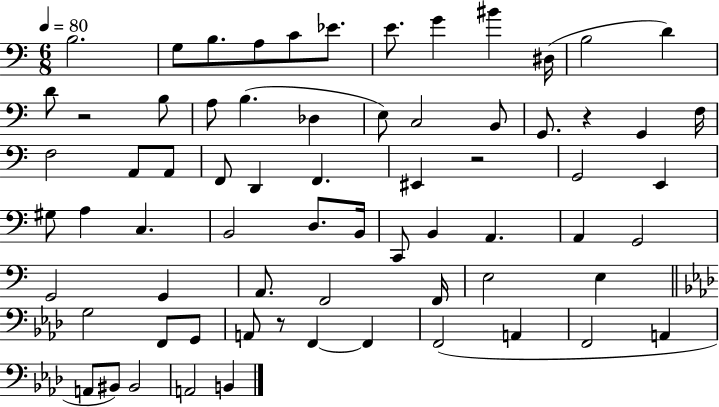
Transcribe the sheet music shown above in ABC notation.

X:1
T:
M:6/8
L:1/8
Q:1/4=80
K:C clef=bass
B,6 | G, B,3/2 A, C _E3/2 | E3/2 G2 ^B2 (^D,/2 | B,4 D2) |
D z4 B, | A, (B,3 _D,2 | E,) C,4 B,, | G,,3/2 z2 G,,2 F,/2 |
F,4 A,, A,, | F,, D,,2 F,,3 | ^E,,2 z4 | G,,4 E,,2 |
^G, A,2 C,3 | B,,4 D,3/2 B,,/2 | C,, B,,2 A,,3 | A,,2 G,,4 |
G,,4 G,,2 | A,,3/2 F,,4 F,,/2 | E,4 E,2 ||
K:Ab clef=bass
G,4 F,, G,, | =A,, z F,,2- F,,2 | (F,,4 =A,,2 | F,,4 =A,,2 |
=A,, ^B,,) ^B,,4 | =A,,4 =B,,2 |]